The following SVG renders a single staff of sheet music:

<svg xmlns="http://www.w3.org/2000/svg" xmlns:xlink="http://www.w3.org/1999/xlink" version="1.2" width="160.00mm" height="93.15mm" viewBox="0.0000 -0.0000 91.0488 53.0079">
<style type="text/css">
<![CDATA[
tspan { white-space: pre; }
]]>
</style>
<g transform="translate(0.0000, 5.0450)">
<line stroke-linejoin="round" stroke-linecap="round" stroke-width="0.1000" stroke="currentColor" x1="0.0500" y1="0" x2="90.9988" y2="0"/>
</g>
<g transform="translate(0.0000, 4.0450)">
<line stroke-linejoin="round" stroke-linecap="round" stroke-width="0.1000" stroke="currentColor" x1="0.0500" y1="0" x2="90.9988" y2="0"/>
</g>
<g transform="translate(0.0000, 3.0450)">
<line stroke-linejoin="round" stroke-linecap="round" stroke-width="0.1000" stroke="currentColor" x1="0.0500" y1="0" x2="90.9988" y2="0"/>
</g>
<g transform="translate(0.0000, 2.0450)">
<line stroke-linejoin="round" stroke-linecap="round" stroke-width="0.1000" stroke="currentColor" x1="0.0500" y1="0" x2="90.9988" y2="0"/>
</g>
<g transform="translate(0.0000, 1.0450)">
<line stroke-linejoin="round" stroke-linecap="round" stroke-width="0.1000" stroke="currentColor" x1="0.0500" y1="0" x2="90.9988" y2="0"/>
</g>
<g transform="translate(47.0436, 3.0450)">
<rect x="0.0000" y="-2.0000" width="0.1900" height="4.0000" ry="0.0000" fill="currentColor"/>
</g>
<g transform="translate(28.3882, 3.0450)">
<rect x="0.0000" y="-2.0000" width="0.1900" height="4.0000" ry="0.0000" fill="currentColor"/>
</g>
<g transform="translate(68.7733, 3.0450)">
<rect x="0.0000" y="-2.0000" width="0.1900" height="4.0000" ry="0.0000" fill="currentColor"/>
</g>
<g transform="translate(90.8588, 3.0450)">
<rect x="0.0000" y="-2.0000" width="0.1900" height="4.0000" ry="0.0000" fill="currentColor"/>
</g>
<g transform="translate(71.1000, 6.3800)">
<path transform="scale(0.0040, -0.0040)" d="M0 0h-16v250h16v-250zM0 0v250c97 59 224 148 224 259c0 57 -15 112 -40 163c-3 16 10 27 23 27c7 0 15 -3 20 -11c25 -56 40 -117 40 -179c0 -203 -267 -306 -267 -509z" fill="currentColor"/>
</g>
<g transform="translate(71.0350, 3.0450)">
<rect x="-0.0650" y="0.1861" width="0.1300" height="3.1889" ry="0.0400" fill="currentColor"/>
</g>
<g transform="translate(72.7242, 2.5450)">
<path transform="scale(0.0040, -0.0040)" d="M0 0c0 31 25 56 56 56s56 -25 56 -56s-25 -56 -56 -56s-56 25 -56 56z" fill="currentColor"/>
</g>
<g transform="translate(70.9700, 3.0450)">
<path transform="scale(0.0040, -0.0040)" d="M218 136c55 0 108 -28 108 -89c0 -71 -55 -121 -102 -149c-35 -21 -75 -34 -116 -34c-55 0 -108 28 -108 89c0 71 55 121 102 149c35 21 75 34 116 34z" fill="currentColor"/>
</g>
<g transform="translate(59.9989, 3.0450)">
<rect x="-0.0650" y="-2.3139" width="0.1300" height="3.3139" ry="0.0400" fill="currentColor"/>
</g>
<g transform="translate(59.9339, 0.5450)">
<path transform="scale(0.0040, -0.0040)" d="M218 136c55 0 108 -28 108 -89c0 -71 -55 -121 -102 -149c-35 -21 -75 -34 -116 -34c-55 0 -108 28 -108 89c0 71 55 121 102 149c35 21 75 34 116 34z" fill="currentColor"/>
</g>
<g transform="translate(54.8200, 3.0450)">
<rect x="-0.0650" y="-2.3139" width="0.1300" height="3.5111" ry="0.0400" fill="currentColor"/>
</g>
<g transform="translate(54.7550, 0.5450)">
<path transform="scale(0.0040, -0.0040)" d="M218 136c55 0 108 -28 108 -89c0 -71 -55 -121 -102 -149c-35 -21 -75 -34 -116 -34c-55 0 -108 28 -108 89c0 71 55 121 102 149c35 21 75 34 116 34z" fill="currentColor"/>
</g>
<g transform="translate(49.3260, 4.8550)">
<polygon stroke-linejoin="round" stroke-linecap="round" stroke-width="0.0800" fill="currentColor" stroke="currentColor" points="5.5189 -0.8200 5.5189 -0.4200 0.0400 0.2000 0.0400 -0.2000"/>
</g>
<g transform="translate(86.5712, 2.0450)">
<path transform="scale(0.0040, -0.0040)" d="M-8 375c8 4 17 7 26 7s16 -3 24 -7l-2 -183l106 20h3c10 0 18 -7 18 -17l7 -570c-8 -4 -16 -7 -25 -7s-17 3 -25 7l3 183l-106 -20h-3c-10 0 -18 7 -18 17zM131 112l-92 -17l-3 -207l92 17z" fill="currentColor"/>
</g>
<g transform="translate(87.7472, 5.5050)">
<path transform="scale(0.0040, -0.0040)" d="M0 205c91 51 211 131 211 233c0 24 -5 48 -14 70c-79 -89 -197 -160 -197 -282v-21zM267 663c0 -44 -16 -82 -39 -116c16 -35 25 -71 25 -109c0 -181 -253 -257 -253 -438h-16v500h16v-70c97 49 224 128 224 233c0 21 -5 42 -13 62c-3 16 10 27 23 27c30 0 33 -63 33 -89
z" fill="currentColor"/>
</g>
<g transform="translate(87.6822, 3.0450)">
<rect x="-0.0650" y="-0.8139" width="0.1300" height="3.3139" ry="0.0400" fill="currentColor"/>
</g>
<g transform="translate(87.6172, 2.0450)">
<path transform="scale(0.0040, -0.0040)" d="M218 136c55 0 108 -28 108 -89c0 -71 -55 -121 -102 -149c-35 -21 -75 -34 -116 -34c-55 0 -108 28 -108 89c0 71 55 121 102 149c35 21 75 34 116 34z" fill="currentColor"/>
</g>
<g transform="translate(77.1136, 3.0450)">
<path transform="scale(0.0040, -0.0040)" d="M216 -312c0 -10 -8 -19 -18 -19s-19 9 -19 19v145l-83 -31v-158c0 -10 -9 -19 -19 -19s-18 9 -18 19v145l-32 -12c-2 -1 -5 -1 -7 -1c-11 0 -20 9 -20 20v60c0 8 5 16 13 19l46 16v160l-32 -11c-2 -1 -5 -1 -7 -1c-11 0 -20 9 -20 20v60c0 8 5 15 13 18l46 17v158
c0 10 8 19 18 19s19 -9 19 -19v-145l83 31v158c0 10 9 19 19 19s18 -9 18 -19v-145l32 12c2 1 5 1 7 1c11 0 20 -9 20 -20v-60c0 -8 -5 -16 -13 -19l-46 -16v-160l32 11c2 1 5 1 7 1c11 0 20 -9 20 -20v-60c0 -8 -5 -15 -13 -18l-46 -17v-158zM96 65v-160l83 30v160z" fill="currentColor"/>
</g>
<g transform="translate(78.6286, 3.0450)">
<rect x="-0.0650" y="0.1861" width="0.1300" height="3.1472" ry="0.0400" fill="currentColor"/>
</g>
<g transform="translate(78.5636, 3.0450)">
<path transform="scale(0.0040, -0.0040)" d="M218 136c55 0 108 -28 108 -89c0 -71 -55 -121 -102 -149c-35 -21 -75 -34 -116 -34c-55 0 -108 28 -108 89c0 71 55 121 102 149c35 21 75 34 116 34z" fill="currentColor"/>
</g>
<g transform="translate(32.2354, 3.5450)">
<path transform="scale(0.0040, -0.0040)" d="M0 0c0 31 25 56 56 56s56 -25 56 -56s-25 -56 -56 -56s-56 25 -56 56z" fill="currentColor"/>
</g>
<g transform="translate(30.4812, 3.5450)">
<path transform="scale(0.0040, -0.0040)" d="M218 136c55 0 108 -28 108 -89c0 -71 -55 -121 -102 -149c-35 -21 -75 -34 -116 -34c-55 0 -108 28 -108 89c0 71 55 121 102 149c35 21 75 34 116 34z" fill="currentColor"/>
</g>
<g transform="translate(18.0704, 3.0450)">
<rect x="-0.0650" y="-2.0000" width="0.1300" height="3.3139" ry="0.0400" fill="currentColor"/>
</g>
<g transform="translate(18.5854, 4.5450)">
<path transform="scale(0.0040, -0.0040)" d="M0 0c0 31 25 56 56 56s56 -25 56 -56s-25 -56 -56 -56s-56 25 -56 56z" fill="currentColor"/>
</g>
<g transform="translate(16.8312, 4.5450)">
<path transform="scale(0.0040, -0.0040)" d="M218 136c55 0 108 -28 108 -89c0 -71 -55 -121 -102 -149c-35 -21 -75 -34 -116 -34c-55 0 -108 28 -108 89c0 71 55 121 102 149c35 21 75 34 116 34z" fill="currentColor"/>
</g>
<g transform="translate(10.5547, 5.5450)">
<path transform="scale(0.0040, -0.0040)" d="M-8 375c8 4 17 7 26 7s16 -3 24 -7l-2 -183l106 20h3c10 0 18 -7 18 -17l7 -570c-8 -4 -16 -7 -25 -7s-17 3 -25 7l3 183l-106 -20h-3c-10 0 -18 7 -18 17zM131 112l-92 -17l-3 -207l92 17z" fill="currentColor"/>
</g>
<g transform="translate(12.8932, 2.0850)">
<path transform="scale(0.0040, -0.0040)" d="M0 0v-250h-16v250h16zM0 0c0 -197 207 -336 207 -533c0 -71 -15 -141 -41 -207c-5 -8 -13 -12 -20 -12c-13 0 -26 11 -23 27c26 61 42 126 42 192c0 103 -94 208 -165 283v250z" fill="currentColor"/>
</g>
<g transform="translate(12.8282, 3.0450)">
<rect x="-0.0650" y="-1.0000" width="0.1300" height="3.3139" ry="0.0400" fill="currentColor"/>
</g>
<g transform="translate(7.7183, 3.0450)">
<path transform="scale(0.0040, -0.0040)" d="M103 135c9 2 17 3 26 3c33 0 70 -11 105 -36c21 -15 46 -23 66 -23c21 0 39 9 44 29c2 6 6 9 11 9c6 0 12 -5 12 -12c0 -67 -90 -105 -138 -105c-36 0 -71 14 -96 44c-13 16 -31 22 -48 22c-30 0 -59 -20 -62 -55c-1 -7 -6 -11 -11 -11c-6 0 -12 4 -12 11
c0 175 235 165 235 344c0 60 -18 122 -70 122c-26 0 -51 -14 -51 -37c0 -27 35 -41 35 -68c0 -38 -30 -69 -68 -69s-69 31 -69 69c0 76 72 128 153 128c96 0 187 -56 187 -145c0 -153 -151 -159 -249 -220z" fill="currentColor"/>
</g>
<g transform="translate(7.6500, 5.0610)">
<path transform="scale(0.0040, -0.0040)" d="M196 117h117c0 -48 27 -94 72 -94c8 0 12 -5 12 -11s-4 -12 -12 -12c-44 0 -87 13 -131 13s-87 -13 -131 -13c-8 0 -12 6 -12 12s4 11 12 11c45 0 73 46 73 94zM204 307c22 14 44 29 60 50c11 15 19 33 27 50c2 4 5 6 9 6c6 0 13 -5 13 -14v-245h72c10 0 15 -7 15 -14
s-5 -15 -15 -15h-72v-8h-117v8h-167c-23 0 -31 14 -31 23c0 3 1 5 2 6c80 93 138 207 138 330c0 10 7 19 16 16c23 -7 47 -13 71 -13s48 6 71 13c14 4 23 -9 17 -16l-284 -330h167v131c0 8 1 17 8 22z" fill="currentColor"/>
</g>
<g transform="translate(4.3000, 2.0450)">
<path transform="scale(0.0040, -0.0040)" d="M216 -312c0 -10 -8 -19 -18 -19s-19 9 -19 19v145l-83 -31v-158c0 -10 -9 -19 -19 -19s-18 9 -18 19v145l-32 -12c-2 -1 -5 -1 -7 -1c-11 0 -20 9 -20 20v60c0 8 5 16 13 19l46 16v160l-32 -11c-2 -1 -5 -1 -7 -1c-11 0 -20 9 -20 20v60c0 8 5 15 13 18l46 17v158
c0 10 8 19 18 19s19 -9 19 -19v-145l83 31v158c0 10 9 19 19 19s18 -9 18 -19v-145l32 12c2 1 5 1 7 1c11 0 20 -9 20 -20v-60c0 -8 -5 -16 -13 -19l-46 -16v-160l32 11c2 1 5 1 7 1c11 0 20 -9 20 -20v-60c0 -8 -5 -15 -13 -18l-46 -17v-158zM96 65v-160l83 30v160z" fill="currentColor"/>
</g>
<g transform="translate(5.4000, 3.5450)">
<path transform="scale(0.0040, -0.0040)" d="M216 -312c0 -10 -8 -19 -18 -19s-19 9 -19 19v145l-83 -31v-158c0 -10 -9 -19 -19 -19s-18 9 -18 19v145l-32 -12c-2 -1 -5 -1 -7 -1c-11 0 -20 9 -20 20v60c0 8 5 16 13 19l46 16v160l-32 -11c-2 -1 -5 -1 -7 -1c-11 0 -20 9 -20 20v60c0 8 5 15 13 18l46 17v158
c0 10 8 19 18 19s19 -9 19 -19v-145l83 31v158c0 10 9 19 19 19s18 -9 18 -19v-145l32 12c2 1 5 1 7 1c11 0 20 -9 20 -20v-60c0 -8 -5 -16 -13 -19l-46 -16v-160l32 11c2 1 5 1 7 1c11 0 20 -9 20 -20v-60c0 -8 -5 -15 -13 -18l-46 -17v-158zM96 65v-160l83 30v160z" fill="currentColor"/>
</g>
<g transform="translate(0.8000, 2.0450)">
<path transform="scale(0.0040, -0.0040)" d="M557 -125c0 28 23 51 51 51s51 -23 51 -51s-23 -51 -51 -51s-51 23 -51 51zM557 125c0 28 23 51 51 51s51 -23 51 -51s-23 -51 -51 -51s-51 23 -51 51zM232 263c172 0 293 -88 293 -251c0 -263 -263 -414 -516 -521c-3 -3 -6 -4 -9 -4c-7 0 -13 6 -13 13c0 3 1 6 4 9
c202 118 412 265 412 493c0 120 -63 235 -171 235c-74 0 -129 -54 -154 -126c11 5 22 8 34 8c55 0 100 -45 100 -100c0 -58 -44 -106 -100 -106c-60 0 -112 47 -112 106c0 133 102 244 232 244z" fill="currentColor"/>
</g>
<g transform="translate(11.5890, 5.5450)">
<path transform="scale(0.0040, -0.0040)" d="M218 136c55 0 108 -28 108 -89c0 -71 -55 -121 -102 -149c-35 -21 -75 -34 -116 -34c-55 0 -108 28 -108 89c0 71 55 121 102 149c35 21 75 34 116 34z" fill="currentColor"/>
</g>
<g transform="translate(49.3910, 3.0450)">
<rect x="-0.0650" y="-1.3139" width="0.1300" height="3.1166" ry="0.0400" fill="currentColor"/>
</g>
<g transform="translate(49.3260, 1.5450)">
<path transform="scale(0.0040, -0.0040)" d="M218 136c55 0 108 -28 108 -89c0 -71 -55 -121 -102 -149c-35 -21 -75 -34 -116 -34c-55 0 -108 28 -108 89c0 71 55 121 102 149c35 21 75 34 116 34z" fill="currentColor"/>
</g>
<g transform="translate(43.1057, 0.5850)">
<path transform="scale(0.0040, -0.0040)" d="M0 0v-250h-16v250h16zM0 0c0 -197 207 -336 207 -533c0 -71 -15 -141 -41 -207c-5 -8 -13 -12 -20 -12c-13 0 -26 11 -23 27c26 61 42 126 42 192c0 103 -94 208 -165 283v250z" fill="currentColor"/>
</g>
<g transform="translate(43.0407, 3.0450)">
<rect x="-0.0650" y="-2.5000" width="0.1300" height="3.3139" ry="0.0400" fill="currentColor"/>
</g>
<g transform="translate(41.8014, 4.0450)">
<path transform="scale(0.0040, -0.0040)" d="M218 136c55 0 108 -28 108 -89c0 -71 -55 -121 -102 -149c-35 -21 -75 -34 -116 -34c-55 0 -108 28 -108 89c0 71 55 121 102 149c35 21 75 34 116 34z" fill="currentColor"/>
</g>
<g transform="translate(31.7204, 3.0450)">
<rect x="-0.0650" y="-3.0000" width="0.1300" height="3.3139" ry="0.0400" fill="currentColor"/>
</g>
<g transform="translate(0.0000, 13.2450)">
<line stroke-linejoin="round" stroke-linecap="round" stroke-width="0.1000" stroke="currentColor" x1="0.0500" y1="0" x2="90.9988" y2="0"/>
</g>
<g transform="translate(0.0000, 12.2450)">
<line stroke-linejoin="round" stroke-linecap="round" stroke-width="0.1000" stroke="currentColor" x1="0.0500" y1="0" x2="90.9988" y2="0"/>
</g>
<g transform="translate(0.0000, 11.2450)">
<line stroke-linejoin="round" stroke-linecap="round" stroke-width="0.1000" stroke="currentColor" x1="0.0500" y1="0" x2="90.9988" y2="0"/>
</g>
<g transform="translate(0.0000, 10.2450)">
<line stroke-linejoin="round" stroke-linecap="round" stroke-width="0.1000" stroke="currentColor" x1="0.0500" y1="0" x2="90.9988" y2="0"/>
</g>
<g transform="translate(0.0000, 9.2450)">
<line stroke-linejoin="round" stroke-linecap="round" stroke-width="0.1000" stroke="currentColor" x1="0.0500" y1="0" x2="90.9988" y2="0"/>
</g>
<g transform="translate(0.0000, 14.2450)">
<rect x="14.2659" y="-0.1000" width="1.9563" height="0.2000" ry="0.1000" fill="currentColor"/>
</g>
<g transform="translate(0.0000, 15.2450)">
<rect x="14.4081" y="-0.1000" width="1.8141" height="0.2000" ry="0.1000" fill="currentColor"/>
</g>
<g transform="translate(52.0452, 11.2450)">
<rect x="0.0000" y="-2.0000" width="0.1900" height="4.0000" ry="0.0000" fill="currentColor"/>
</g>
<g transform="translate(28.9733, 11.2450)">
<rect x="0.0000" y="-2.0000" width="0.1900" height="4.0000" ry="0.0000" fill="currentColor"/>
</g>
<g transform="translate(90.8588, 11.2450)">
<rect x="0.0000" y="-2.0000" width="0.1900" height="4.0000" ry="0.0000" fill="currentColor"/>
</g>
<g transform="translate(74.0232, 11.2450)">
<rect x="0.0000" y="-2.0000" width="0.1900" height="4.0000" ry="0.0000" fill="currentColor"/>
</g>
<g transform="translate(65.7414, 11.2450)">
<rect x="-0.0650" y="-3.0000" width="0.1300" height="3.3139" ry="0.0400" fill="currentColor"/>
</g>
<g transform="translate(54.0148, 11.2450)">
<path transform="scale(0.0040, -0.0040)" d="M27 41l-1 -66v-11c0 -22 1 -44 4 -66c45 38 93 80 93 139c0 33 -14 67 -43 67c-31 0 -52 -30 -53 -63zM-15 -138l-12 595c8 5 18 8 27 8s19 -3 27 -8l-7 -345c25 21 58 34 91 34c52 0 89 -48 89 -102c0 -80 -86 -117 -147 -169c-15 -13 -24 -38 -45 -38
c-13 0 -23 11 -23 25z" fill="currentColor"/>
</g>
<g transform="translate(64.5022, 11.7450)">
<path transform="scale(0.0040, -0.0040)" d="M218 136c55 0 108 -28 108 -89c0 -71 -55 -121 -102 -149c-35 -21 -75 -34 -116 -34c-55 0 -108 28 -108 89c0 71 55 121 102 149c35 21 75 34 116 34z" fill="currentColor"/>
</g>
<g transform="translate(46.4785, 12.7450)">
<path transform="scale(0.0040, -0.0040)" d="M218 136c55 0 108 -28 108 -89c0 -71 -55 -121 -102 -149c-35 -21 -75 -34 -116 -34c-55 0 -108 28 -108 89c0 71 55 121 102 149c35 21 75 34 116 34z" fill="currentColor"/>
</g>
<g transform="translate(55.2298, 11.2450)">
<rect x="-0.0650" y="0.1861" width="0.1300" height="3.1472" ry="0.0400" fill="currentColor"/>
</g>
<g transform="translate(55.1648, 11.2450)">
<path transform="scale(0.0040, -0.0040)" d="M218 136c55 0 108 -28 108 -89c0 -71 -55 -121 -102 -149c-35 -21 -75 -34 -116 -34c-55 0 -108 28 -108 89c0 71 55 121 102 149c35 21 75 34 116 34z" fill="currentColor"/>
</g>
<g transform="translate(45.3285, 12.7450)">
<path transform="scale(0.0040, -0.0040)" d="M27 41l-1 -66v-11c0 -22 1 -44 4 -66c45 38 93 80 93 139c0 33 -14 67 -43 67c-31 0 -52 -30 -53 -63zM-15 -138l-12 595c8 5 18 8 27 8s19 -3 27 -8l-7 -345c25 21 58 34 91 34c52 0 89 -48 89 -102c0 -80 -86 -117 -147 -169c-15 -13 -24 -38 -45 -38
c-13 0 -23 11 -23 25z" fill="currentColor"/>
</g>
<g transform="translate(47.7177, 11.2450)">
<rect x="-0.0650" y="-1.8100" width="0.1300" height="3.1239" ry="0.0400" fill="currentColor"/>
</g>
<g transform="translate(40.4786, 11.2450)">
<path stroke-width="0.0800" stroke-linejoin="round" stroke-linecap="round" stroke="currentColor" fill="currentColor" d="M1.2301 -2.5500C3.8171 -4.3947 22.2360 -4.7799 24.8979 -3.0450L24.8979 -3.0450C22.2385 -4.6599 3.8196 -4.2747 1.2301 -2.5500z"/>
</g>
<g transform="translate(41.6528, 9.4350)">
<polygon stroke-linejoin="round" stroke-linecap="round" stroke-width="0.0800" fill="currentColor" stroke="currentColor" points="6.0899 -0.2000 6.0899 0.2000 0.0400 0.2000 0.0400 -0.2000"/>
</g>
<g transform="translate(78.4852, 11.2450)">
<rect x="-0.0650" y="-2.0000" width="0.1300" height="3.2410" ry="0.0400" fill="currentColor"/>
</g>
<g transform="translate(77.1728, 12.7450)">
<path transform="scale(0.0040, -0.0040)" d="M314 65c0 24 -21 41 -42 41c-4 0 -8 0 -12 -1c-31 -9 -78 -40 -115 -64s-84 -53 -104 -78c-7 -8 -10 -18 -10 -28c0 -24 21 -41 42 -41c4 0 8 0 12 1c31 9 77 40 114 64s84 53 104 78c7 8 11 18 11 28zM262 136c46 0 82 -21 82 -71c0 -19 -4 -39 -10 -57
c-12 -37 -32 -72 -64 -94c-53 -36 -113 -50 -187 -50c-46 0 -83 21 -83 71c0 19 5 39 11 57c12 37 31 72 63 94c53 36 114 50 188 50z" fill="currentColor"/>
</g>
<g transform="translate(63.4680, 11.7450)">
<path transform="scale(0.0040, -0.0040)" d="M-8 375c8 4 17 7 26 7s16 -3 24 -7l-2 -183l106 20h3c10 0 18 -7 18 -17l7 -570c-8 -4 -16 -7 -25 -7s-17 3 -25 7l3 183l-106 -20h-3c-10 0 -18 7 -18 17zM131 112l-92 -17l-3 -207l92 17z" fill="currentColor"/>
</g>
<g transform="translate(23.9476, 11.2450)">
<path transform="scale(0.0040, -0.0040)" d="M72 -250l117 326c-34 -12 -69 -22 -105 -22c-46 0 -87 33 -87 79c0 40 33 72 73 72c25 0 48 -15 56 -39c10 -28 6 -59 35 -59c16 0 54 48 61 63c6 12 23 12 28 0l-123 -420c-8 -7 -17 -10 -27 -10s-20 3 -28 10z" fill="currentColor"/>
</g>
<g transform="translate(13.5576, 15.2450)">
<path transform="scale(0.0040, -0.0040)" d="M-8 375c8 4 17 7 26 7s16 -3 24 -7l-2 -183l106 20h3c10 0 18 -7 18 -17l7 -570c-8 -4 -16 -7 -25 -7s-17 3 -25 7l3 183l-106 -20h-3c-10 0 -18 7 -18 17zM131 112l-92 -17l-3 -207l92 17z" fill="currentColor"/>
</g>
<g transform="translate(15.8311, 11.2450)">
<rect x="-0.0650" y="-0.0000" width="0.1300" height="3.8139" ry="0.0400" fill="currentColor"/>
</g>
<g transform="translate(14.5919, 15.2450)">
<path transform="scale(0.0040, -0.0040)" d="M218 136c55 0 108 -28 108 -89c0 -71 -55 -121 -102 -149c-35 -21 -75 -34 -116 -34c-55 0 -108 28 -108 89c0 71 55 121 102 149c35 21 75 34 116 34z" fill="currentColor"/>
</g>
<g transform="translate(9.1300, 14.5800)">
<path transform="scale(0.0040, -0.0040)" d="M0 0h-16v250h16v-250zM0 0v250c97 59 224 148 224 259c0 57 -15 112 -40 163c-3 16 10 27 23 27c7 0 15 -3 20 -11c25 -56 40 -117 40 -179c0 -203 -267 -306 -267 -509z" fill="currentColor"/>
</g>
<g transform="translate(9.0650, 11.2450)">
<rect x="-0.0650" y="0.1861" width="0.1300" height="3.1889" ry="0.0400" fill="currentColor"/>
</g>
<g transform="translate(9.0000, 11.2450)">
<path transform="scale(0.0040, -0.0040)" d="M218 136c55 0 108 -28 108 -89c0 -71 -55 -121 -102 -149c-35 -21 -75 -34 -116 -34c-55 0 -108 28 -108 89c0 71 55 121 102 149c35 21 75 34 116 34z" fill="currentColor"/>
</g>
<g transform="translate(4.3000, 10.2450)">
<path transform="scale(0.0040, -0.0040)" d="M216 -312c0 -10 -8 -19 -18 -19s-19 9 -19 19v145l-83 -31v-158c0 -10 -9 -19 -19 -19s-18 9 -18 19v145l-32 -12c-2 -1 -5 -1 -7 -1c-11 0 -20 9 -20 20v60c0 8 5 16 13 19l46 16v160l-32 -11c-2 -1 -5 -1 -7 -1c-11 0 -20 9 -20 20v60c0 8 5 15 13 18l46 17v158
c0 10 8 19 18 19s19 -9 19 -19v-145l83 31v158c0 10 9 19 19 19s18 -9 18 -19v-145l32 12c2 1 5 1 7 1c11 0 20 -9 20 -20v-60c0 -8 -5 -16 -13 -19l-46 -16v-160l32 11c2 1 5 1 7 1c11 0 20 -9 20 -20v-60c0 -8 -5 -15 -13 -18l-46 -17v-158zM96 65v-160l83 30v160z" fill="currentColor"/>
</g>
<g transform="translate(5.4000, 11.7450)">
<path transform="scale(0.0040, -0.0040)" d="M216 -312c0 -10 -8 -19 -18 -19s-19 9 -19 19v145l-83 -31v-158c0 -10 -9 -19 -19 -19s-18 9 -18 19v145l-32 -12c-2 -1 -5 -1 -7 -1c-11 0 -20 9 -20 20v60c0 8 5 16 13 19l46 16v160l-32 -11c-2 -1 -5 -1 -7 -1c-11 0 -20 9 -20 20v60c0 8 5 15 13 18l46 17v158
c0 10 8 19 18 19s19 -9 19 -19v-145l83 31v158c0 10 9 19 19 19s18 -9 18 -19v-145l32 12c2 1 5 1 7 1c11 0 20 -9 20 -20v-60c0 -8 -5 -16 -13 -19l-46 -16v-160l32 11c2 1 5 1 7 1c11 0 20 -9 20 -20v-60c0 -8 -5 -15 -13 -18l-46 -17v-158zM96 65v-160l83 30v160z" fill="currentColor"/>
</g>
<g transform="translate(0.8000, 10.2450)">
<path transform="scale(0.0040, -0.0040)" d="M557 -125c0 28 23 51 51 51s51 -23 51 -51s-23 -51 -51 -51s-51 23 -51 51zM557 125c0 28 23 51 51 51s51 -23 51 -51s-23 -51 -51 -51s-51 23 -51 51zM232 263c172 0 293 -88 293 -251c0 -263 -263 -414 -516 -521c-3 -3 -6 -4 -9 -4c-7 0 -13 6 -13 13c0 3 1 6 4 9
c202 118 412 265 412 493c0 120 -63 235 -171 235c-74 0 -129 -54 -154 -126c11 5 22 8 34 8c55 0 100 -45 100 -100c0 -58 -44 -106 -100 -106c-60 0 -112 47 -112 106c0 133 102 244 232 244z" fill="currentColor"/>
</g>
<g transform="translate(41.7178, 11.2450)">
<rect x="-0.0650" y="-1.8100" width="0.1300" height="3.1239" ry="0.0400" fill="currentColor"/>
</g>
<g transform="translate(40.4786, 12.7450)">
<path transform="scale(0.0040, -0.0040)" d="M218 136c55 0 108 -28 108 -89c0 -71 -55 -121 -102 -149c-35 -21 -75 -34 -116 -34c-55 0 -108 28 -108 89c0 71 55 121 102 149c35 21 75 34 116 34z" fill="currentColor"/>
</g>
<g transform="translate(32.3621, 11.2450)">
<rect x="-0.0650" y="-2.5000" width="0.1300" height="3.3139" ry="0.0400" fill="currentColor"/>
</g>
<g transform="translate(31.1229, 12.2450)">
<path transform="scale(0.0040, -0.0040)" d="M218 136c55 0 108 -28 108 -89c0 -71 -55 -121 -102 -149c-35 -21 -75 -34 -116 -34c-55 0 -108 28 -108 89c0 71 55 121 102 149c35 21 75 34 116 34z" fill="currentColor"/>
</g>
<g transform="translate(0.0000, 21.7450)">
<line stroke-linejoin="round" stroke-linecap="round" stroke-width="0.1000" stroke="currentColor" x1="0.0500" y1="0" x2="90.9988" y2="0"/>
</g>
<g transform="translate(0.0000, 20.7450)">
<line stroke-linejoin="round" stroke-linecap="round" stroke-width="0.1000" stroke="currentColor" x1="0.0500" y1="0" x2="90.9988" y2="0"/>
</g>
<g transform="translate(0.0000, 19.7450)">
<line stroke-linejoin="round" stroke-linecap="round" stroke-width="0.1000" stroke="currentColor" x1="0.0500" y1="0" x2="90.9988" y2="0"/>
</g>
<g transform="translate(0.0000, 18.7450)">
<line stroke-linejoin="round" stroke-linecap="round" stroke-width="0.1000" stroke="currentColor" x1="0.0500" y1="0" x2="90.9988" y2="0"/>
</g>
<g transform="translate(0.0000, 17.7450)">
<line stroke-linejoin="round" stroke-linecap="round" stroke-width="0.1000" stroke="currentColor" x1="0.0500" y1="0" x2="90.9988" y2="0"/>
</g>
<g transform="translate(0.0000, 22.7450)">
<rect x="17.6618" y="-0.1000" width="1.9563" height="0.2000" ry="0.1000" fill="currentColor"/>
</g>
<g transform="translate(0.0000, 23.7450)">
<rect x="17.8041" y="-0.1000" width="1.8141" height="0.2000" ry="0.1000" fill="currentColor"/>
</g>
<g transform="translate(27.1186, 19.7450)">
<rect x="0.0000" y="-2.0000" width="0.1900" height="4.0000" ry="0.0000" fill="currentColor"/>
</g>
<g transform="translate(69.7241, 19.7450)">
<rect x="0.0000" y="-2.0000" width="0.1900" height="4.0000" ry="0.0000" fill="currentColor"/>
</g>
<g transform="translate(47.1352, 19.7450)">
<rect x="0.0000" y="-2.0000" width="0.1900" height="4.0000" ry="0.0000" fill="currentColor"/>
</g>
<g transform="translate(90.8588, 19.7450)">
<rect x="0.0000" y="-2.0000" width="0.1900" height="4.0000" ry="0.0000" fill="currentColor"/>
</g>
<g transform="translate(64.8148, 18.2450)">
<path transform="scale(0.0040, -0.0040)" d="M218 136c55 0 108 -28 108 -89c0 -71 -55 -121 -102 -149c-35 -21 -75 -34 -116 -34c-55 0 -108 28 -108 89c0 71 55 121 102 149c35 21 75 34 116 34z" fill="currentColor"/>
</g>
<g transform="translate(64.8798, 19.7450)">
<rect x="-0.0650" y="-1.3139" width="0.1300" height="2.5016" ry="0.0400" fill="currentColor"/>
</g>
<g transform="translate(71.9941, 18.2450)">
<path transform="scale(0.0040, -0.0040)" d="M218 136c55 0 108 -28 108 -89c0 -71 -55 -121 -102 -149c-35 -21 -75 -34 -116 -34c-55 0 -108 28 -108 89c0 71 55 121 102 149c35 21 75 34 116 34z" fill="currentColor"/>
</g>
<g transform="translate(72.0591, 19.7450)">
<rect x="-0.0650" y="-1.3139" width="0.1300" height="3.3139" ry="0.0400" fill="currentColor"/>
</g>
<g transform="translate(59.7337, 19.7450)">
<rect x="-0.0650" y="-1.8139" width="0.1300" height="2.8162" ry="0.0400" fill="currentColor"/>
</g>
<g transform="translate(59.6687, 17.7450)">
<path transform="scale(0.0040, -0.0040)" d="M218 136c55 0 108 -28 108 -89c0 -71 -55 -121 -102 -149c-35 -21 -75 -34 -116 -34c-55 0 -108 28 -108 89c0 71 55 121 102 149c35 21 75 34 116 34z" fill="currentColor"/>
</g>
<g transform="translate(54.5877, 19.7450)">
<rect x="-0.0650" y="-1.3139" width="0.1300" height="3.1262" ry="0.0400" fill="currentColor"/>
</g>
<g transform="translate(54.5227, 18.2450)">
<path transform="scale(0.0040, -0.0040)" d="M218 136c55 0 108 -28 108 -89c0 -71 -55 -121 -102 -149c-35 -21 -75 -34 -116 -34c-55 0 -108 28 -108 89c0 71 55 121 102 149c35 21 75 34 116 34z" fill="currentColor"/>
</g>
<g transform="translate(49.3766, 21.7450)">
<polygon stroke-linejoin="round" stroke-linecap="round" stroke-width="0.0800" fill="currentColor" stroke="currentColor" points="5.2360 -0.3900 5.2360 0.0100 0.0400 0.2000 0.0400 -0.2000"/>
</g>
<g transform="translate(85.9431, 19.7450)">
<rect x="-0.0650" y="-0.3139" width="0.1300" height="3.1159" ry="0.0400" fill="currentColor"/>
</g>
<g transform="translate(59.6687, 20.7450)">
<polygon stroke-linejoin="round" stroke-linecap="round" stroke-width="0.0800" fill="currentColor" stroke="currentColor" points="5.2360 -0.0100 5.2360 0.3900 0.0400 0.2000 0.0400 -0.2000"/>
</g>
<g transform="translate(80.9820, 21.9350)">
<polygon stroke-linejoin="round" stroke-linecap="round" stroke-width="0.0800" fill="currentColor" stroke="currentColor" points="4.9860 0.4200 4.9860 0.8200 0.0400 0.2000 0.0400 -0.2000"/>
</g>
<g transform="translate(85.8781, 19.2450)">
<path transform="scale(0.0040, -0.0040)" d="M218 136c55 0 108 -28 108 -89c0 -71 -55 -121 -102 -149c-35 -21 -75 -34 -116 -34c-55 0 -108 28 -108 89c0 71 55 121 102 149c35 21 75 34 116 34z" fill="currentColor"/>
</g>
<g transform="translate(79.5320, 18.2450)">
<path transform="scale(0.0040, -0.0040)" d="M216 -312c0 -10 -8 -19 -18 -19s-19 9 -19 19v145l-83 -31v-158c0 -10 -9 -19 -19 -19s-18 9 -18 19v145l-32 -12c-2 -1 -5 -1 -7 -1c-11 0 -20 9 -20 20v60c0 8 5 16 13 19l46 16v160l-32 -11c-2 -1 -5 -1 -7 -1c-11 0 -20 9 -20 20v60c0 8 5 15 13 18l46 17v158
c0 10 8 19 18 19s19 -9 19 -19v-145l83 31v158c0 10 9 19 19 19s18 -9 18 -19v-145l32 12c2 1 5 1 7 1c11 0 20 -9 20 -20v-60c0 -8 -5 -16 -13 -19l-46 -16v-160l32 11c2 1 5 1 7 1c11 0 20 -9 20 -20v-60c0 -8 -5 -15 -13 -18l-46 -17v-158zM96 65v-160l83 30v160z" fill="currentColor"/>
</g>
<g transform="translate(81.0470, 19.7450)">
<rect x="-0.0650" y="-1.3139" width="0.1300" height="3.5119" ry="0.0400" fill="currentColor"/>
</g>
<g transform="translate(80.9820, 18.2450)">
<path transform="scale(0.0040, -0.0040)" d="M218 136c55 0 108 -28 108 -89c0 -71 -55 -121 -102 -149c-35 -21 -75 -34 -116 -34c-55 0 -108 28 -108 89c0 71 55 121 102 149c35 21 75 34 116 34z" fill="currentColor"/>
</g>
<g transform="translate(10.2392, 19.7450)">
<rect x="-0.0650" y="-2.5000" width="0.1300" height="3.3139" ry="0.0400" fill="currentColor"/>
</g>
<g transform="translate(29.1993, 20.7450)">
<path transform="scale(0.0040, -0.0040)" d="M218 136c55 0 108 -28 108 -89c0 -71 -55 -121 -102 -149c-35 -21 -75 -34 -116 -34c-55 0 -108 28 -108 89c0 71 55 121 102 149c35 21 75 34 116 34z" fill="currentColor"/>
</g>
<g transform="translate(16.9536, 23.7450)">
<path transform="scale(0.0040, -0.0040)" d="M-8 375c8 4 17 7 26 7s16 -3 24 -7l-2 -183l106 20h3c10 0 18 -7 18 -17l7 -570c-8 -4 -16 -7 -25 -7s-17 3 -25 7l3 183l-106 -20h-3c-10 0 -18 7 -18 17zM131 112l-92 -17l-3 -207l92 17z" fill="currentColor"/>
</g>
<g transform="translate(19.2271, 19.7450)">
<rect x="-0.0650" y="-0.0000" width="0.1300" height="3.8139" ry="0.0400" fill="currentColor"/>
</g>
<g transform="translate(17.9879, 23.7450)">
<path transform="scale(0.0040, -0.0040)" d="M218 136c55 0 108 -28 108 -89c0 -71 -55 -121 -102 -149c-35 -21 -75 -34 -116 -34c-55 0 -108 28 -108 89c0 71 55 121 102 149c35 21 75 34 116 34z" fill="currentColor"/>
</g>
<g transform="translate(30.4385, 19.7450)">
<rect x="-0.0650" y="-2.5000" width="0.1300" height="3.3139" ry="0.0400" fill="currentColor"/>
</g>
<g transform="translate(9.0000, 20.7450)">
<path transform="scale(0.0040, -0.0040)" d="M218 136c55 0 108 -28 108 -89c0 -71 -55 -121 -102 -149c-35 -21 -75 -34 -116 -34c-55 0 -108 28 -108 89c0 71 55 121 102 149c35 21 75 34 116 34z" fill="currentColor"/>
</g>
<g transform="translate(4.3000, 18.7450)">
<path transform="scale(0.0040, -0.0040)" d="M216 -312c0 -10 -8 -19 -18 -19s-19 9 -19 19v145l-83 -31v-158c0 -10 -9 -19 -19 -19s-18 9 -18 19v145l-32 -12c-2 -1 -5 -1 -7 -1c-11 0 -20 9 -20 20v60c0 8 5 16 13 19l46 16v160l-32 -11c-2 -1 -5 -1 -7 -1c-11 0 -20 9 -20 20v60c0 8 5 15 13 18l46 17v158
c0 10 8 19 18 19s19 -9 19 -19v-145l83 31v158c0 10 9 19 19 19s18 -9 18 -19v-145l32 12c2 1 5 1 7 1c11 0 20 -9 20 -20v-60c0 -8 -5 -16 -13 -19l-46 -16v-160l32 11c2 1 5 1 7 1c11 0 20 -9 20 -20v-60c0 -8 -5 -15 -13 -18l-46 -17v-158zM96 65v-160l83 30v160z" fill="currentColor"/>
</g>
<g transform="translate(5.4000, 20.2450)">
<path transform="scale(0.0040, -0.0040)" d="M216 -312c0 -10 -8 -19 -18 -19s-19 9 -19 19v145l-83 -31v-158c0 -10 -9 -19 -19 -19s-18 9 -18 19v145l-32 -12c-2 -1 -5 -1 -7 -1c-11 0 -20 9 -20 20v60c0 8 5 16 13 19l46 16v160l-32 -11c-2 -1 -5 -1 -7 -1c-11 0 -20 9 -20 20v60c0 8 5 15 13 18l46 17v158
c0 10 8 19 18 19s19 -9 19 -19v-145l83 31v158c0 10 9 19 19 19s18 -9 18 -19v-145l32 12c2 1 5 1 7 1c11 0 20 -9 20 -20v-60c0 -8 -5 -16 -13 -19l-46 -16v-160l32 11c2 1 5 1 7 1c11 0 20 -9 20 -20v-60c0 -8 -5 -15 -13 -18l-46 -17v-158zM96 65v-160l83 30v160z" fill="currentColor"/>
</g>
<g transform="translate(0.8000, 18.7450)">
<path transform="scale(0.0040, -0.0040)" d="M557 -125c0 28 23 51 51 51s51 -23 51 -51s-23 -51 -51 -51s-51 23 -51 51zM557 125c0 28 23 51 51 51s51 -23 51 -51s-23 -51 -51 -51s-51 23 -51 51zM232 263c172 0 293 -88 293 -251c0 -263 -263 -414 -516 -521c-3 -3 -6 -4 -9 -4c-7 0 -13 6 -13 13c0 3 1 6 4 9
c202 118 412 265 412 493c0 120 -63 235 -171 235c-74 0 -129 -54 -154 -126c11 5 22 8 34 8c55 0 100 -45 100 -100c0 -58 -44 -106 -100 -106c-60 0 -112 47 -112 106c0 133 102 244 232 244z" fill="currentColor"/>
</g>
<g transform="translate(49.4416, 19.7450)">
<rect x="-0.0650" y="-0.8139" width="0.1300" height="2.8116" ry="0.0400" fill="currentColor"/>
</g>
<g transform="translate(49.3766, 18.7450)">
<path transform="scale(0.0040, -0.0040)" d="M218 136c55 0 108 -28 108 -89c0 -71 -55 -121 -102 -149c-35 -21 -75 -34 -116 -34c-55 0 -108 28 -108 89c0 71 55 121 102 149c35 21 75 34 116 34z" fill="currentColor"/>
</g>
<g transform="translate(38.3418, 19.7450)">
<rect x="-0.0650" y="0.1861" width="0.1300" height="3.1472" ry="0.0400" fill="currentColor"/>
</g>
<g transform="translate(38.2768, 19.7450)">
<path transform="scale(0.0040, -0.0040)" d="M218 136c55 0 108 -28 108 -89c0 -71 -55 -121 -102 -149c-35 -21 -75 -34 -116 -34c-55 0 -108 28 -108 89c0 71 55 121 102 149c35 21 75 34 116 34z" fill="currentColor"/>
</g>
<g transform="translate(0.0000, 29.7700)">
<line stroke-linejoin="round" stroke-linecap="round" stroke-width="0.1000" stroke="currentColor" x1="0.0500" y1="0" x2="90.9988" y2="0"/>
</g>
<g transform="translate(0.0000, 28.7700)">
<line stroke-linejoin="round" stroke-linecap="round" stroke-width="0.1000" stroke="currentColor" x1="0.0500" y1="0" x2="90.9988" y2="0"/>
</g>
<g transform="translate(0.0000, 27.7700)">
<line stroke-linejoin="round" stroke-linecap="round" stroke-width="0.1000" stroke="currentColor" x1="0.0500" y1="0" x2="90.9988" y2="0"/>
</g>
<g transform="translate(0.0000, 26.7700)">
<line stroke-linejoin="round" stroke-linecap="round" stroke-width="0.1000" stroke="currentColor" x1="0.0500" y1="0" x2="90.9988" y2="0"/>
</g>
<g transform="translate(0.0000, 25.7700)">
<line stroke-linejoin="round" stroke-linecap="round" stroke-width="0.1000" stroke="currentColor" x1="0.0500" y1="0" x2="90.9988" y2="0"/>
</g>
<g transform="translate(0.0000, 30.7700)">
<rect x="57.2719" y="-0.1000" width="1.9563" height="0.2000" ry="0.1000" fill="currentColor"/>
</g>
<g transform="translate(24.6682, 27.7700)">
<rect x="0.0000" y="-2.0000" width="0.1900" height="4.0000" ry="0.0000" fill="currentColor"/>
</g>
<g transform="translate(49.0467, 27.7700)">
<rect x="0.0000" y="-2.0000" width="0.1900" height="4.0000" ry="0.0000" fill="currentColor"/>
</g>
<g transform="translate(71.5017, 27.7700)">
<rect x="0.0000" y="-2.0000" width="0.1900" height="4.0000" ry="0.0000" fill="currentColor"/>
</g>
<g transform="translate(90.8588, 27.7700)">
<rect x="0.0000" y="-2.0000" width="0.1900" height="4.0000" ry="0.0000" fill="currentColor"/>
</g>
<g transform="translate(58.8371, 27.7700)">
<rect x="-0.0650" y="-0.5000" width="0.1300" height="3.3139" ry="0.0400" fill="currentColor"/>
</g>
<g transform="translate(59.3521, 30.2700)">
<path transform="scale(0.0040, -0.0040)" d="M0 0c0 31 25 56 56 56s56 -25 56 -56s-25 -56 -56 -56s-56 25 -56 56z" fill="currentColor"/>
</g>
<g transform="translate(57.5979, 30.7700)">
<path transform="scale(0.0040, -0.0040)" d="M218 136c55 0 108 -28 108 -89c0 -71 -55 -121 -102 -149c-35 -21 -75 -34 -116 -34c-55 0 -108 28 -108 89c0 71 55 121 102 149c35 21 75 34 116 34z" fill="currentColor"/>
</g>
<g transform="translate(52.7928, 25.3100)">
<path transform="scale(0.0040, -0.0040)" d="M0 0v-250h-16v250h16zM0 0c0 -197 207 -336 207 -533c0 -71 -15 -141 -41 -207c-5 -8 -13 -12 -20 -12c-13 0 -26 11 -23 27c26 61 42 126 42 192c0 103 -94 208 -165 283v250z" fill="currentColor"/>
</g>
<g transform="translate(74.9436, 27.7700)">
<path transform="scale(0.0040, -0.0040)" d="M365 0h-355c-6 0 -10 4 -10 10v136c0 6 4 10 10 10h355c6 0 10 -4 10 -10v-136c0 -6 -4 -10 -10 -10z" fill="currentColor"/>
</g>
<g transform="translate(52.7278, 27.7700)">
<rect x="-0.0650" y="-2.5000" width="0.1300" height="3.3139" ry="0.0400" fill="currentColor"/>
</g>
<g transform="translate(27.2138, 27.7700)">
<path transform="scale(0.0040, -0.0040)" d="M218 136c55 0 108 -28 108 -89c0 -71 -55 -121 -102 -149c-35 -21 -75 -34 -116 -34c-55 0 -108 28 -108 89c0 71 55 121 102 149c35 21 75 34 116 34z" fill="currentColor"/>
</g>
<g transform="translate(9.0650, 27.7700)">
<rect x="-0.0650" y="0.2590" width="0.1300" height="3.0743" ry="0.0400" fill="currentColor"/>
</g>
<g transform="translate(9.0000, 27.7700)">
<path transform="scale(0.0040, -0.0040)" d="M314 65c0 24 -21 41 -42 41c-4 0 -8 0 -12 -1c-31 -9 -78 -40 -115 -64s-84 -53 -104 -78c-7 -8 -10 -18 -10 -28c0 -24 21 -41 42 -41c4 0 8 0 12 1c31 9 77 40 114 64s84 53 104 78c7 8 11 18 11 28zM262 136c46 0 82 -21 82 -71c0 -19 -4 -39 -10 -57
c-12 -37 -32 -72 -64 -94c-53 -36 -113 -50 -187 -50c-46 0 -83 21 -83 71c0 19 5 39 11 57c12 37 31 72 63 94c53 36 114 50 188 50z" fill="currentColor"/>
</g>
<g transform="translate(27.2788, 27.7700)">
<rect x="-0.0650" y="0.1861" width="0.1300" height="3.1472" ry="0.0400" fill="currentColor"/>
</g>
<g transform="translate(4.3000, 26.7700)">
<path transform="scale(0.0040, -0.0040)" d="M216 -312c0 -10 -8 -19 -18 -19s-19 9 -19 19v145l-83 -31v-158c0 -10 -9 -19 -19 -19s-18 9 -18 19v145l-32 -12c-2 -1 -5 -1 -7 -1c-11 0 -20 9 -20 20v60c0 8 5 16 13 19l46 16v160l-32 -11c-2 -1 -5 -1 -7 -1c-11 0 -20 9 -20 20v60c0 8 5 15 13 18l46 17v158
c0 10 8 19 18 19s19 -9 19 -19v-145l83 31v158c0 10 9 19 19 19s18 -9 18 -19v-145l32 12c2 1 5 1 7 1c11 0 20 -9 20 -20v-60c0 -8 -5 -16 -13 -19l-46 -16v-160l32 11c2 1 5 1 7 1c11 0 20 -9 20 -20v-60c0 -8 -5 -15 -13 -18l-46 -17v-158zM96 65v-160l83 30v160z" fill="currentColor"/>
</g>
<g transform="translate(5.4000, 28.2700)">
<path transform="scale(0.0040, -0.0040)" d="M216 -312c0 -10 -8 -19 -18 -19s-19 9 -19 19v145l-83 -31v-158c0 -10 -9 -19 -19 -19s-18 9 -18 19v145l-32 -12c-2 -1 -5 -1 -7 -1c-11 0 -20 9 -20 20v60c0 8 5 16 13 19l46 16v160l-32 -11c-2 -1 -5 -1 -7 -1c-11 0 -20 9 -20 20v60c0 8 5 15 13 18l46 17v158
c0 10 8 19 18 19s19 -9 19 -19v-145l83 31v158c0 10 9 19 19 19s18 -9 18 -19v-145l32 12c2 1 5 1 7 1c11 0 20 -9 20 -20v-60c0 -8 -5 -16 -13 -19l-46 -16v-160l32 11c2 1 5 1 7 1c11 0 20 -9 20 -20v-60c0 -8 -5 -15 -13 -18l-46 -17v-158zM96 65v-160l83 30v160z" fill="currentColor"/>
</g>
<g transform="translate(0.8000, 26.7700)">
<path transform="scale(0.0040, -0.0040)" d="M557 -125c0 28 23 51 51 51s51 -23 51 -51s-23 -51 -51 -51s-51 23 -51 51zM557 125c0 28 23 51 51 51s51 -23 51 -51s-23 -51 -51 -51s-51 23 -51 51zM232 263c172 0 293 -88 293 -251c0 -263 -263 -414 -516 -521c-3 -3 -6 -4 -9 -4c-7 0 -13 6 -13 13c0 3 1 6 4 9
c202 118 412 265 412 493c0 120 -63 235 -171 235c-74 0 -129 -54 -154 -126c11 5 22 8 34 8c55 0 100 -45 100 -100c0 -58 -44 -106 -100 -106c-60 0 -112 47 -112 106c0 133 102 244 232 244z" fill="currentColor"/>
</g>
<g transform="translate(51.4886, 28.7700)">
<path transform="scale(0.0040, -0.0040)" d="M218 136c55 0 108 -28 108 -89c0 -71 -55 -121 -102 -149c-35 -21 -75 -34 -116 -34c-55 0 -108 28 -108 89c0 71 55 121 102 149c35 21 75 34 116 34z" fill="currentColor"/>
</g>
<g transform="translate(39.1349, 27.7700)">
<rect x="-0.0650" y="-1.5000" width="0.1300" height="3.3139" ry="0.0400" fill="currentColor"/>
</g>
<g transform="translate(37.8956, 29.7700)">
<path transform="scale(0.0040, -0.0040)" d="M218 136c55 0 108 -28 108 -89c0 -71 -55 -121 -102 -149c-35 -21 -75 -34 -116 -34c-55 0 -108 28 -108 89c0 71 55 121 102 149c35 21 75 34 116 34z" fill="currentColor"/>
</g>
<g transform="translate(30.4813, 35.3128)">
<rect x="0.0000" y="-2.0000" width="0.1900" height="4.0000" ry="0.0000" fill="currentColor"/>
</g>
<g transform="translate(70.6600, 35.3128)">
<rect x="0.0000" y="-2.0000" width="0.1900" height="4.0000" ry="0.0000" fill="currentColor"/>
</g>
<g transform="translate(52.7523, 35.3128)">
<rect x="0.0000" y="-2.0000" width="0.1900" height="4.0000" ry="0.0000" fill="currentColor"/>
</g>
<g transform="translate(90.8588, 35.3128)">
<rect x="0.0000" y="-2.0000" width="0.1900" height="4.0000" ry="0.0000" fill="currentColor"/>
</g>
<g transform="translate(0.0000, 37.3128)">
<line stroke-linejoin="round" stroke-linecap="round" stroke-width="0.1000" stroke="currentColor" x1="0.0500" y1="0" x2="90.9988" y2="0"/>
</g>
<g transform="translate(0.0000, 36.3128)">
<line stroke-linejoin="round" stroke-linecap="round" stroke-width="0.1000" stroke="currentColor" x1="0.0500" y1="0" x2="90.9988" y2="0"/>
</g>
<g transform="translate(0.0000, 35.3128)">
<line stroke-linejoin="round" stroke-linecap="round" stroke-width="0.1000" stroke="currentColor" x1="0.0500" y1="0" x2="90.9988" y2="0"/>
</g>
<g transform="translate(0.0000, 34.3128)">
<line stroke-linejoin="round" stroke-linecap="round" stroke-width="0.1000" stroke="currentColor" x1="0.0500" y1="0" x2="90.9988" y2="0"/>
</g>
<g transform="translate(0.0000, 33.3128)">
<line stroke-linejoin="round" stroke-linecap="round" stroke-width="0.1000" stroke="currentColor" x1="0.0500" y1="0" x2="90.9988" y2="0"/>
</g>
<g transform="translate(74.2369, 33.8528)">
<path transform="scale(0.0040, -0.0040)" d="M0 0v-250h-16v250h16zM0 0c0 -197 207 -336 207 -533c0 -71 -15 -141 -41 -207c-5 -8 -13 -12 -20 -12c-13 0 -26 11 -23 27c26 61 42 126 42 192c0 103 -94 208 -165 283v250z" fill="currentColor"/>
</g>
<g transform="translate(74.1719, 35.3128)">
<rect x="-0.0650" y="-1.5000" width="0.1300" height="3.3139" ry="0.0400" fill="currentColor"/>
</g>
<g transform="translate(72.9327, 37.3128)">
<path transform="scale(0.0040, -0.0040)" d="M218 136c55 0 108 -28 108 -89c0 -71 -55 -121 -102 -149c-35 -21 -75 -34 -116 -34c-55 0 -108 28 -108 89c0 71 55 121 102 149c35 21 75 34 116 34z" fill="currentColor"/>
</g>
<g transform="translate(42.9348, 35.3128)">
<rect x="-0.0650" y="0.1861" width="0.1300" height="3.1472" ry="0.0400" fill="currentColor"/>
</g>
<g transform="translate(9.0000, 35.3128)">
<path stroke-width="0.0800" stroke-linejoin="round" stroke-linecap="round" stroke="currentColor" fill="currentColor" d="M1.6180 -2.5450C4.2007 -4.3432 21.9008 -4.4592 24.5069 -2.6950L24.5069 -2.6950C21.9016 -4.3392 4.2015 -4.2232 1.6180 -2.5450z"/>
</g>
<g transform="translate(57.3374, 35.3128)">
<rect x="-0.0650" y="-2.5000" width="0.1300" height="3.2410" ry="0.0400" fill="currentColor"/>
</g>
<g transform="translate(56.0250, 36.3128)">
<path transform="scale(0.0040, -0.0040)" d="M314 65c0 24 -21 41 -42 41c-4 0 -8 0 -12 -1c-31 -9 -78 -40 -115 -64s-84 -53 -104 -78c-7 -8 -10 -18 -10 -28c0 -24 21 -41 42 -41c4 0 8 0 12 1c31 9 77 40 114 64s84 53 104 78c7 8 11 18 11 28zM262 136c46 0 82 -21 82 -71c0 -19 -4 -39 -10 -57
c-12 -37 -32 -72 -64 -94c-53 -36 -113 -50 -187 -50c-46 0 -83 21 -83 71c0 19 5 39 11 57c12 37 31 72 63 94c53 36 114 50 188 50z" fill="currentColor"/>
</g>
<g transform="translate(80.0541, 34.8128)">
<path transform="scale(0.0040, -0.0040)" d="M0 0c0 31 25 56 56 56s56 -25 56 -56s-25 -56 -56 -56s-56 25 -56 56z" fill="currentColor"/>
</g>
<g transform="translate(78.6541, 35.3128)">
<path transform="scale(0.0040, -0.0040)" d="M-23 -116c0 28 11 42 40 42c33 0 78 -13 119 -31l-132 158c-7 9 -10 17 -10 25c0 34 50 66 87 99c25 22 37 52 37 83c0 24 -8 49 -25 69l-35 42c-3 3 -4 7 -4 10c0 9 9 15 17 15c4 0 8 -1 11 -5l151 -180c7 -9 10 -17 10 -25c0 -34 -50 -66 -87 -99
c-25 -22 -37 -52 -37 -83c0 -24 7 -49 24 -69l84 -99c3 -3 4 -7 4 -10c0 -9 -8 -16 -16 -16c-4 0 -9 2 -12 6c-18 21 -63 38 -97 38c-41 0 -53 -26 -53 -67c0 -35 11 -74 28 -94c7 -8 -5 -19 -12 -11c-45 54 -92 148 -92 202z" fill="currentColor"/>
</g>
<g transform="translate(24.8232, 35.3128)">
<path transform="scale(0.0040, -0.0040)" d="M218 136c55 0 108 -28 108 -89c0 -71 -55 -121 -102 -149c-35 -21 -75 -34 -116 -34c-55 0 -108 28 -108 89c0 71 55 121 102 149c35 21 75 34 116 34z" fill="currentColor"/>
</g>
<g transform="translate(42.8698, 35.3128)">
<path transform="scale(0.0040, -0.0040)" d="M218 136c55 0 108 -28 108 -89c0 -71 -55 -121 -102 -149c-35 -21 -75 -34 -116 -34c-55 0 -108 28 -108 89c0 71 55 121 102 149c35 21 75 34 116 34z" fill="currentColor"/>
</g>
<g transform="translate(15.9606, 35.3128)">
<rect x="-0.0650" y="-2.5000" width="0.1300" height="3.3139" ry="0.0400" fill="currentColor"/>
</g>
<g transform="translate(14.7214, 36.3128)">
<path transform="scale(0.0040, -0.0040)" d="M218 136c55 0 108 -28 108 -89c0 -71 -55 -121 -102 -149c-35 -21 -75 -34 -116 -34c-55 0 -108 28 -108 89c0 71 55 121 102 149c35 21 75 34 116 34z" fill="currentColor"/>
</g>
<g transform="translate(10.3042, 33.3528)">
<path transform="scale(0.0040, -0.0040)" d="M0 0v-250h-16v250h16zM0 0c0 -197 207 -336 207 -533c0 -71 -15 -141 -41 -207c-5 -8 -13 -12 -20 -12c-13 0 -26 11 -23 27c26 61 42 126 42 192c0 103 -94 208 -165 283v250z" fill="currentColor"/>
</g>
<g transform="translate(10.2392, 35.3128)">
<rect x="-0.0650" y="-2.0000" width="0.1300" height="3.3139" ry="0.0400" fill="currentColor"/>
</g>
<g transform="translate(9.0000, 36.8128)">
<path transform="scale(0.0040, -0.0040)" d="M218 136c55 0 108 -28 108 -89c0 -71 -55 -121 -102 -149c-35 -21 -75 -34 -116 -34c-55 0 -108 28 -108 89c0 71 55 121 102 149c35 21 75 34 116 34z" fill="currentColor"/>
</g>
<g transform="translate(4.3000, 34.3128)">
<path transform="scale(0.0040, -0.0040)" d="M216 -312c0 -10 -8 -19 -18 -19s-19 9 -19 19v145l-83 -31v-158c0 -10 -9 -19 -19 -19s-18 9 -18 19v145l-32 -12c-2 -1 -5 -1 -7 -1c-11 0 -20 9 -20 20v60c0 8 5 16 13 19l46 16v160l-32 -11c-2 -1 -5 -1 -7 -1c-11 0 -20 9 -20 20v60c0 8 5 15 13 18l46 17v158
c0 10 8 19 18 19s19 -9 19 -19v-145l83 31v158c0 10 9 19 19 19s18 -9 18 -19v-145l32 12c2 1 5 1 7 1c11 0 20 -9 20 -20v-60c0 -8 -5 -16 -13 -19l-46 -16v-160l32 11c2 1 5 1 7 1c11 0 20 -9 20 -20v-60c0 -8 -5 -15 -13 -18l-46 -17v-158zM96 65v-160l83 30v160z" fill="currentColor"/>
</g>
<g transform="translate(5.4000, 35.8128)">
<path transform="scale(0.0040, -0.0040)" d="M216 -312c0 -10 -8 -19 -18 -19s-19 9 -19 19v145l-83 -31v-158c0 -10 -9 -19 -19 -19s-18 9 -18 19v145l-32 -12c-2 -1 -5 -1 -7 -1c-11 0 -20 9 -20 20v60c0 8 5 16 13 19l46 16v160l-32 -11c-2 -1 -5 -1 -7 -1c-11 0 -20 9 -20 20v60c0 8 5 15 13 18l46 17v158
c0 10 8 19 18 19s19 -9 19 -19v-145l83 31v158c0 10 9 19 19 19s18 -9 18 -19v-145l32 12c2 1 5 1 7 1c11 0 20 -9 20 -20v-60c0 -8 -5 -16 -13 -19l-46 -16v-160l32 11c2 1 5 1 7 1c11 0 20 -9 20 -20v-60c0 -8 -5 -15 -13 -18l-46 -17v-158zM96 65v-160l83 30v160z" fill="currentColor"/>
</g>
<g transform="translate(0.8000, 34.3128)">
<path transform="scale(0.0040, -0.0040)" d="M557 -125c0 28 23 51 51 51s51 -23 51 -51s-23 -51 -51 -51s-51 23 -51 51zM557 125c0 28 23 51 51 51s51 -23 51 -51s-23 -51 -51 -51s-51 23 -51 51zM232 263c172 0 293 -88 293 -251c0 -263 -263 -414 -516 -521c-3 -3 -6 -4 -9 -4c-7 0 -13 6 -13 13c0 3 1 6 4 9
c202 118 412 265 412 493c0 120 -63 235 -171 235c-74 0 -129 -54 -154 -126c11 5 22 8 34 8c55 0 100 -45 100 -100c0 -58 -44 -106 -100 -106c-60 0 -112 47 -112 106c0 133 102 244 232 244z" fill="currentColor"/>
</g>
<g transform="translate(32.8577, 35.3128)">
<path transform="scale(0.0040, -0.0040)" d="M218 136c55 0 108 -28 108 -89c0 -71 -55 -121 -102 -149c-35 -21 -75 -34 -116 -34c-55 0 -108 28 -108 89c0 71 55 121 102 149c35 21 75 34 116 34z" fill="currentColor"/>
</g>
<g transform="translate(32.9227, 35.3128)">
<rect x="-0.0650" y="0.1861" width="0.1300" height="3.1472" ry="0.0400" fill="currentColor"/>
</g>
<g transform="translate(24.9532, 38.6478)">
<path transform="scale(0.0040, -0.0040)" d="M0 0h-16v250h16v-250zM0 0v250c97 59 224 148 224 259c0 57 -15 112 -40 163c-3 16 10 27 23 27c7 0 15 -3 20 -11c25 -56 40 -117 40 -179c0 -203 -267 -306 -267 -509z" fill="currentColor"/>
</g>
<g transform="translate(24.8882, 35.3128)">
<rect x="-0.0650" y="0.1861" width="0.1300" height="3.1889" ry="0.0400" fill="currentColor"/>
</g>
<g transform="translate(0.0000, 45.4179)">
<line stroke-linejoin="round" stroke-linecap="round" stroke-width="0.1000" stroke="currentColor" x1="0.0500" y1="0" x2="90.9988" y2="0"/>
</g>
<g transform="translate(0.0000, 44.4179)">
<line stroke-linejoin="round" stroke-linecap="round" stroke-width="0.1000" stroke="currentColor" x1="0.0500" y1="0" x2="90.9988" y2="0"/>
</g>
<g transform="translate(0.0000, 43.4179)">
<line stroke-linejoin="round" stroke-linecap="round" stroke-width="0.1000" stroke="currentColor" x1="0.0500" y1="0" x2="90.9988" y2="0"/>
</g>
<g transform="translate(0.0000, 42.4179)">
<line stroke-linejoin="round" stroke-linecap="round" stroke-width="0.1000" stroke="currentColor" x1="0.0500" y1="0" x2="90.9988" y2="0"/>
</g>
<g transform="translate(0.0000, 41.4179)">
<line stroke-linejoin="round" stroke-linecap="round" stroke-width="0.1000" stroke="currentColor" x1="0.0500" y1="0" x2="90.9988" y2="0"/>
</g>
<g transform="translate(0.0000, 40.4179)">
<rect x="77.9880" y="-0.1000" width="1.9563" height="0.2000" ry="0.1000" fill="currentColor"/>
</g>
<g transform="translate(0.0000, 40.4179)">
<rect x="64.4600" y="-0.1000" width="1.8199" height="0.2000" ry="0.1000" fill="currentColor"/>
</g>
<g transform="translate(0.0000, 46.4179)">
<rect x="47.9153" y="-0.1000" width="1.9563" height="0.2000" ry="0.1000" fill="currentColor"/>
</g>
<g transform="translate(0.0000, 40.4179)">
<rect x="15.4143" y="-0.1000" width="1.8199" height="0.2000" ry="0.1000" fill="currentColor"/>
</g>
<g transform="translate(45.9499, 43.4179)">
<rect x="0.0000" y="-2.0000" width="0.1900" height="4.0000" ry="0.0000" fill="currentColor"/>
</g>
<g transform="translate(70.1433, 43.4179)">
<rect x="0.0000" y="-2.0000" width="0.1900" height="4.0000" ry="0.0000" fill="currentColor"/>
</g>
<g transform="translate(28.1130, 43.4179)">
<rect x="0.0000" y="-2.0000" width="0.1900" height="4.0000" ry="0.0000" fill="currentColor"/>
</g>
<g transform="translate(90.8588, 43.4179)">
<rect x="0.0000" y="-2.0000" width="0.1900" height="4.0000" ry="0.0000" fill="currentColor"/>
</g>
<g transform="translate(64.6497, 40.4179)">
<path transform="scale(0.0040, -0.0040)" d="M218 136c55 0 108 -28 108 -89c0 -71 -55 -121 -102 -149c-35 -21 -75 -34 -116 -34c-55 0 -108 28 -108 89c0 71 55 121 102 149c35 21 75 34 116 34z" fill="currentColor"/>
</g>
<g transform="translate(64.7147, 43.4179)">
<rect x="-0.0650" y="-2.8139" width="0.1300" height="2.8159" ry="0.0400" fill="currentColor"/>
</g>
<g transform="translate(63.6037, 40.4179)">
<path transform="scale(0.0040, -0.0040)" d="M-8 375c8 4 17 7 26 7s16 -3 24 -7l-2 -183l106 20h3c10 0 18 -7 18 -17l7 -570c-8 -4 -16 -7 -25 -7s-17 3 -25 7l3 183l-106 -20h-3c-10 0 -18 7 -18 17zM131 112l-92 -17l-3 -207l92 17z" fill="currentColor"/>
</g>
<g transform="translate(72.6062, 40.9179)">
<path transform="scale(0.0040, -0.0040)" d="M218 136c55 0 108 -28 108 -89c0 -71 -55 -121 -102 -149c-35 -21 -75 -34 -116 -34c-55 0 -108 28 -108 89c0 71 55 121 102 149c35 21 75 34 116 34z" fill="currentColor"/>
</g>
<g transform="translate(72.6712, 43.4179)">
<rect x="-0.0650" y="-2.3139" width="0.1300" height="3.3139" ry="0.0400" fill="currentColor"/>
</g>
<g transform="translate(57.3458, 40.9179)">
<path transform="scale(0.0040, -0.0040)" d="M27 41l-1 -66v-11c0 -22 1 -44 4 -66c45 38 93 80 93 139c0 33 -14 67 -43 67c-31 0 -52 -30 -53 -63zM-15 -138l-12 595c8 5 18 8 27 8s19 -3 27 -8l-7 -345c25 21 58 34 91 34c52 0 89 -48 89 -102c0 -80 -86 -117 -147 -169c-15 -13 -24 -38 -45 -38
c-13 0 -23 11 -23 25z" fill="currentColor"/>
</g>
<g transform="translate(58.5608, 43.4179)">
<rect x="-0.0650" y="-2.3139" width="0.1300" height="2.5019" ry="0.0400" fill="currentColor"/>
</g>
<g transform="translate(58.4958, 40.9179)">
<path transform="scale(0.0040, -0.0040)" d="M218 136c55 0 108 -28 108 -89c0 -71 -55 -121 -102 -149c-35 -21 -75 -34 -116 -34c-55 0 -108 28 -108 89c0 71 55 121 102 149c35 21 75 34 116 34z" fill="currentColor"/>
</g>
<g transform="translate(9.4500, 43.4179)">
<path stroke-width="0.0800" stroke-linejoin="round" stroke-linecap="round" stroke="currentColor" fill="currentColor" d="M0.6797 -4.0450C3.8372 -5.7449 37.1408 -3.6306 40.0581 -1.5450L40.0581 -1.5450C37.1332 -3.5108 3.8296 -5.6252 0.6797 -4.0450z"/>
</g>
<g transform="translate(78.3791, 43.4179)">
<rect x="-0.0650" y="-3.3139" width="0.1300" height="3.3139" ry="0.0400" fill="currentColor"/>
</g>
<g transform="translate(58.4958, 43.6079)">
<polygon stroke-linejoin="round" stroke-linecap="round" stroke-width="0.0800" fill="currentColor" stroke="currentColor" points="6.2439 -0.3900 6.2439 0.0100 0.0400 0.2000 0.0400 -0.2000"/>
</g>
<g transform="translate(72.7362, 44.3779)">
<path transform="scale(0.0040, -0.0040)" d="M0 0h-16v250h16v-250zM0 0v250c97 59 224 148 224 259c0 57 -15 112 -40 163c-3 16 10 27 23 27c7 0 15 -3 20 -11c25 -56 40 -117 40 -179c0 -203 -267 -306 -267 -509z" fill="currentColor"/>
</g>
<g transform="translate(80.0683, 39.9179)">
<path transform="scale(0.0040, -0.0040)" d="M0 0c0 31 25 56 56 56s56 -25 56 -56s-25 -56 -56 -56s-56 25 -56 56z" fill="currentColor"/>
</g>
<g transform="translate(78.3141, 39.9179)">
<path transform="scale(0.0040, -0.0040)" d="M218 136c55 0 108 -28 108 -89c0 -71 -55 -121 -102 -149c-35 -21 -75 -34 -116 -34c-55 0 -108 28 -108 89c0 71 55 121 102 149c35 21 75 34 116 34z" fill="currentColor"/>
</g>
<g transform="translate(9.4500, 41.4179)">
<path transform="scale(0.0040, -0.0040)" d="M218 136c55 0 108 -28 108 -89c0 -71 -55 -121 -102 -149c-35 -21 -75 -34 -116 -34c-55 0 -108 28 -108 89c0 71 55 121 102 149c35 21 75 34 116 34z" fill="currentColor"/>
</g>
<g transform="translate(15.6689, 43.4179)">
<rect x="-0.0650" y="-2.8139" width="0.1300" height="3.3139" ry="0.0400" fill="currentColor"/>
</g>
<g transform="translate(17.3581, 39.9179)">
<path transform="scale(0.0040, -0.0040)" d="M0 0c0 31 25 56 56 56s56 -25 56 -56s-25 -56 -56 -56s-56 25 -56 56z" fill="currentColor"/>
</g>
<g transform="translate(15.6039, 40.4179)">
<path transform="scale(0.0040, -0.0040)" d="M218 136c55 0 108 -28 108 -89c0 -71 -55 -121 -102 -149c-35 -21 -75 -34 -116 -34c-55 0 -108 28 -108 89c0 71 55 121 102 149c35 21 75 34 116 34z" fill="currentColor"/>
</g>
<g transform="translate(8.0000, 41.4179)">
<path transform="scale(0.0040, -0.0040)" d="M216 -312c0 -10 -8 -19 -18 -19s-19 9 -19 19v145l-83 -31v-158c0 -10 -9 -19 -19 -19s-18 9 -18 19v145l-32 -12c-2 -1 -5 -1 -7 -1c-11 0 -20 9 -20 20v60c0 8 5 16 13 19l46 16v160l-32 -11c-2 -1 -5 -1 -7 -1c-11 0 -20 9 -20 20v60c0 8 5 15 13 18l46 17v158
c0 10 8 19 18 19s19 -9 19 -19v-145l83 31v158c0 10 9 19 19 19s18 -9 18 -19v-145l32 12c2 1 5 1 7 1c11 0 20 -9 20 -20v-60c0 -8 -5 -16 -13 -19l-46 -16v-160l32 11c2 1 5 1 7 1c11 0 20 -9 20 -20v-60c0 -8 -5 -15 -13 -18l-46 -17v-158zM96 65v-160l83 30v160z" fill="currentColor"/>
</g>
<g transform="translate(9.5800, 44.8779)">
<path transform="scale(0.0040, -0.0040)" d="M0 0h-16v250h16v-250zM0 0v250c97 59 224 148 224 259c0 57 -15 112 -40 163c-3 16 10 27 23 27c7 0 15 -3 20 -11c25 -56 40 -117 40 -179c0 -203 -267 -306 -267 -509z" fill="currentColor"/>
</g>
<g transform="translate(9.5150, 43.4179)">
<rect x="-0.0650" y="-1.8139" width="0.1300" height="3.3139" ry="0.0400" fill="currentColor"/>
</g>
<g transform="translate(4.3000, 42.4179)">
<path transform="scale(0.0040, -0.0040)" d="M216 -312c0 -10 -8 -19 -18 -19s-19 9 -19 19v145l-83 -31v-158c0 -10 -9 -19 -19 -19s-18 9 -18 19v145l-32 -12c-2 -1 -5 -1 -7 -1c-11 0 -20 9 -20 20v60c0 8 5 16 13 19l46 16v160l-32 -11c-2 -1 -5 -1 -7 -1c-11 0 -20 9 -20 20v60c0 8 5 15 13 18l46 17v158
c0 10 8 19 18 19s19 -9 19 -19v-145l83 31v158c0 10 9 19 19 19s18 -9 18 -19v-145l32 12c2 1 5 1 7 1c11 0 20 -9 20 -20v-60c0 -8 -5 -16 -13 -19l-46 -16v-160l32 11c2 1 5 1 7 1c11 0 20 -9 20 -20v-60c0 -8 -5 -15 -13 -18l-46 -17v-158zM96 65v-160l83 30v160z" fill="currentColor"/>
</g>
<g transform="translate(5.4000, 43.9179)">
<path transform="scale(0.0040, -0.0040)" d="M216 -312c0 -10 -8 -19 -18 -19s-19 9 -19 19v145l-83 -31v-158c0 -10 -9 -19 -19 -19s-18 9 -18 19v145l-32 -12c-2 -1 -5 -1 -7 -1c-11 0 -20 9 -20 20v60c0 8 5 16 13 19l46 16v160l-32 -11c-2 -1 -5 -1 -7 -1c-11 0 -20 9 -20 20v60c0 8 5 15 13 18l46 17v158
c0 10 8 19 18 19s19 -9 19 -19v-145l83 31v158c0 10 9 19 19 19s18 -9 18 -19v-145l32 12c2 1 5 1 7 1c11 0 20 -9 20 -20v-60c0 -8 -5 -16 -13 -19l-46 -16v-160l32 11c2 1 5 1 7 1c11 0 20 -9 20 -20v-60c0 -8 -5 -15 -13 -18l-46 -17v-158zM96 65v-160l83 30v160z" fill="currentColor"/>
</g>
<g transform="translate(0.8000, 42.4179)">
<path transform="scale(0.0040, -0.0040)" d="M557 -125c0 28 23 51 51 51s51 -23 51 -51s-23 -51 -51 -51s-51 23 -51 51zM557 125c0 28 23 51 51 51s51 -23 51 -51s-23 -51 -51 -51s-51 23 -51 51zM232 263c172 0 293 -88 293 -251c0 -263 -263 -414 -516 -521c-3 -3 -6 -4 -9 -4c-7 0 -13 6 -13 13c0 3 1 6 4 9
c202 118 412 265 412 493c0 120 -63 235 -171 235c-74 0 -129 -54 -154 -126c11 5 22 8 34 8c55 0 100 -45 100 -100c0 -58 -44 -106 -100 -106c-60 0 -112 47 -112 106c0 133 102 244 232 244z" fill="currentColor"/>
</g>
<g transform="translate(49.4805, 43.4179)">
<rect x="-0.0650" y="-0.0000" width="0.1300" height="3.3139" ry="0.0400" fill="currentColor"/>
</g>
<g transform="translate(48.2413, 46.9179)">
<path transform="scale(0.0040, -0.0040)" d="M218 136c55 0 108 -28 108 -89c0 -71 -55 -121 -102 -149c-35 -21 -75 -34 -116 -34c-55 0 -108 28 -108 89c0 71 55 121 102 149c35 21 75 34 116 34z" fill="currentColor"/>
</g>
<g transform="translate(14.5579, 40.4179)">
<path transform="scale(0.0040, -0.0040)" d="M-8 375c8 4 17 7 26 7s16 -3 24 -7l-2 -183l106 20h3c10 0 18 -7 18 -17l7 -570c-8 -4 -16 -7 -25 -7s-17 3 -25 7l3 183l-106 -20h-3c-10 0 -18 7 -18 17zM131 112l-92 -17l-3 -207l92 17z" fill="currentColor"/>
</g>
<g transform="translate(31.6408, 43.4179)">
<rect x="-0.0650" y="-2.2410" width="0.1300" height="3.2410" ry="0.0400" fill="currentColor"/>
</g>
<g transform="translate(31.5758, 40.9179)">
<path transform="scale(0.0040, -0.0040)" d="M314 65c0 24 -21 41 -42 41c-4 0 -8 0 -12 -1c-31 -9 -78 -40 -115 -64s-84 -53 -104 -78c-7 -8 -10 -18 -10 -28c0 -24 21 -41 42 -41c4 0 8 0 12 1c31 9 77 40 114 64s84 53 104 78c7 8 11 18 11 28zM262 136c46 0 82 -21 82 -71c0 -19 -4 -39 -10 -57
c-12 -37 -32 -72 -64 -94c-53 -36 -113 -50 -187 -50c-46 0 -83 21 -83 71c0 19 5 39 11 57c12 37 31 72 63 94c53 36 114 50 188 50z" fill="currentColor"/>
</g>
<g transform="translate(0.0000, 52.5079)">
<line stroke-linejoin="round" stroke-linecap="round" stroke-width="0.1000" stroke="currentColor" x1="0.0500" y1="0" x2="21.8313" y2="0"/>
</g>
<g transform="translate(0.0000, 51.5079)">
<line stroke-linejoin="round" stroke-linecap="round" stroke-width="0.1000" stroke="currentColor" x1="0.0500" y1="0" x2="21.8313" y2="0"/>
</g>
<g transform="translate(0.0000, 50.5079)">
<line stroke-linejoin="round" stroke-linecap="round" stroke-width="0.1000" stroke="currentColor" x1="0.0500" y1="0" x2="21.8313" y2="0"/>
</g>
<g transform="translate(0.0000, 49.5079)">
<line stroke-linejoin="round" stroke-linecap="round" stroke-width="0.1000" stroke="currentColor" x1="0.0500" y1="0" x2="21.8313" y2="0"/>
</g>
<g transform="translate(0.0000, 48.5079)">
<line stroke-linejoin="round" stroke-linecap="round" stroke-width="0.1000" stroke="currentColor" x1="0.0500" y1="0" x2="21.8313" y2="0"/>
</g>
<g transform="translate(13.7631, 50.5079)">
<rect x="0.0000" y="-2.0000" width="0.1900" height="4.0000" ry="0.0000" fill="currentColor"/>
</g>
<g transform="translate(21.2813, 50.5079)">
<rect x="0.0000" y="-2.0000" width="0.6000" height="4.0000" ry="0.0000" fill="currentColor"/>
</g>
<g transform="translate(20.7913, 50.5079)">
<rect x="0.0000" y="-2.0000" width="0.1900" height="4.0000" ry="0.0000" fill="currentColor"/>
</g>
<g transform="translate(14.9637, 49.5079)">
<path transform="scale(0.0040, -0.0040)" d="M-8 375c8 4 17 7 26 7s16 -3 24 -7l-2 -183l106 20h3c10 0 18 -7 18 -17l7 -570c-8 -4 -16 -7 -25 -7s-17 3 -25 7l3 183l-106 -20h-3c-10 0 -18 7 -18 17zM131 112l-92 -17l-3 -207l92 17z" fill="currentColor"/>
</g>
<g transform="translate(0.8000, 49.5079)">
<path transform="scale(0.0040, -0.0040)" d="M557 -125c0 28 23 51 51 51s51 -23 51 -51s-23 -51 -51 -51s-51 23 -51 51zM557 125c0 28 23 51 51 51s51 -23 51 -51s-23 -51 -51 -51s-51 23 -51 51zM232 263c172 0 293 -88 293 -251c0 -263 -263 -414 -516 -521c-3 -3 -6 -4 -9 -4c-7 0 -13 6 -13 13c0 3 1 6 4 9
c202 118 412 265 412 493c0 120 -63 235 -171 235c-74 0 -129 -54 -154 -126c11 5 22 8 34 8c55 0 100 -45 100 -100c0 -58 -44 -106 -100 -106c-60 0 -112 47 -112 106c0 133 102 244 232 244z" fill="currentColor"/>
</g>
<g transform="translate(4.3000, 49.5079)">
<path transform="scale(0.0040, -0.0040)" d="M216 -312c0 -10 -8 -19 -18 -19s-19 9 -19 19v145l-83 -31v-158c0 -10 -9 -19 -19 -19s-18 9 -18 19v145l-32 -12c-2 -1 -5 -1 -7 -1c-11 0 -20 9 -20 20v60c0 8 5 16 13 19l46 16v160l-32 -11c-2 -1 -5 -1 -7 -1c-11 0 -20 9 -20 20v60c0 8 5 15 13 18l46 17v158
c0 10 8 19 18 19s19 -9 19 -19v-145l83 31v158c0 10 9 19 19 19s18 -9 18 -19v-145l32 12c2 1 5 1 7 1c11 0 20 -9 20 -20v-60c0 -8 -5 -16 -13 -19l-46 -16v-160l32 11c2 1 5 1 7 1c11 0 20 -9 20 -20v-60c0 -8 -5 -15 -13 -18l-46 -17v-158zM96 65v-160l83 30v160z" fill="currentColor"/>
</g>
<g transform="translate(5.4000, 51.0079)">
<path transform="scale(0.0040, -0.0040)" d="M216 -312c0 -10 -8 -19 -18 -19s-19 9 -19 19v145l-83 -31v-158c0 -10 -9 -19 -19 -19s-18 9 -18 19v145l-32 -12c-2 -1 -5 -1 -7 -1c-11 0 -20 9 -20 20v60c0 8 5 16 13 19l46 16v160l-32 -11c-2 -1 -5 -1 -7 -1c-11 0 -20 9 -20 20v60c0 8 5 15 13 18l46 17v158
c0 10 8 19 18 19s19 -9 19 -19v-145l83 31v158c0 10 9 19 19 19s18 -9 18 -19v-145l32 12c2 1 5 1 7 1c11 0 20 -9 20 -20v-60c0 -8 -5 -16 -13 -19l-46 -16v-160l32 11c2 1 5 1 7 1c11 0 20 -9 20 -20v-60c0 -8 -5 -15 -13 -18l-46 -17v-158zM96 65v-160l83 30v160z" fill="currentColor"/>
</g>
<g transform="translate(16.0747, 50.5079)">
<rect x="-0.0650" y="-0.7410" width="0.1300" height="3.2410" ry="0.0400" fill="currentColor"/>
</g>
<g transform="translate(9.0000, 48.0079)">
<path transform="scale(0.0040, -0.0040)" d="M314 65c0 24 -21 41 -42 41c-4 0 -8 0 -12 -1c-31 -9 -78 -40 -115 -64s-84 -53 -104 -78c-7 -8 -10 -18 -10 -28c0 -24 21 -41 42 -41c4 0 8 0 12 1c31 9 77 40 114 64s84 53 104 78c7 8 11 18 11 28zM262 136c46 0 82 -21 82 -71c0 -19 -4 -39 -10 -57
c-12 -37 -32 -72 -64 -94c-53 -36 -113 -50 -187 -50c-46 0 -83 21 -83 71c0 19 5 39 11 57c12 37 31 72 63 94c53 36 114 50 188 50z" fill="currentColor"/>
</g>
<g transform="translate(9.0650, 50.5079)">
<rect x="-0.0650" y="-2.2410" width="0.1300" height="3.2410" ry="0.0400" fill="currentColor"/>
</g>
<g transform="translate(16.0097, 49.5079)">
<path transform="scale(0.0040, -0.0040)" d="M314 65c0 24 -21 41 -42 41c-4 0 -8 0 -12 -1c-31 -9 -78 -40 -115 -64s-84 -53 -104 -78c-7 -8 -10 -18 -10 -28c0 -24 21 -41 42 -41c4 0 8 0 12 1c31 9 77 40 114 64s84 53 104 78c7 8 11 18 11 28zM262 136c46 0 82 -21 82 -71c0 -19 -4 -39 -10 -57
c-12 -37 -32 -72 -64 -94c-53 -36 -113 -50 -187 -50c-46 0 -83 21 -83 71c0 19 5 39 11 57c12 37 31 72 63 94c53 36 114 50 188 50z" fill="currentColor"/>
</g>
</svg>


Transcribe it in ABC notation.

X:1
T:
M:2/4
L:1/8
K:D clef=bass
=F,, A,,3 | C,3 B,, | G, B, B,2 | D,3/2 ^D,2 =F,/2 |
D, =C,,2 z | B,,2 (A,, _A,, | _D,2 =C,2) | A,,4 |
B,,2 =C,,2 | B,,2 D,2 | F, G, A, G, | G,2 ^G, E, |
D,4 | D,2 G,,2 | B,, E,,3 | z4 |
(A,, B,,2 D, | D,2) D,2 | B,,4 | G,, z3 |
(^A, =C3 | B,4 | D,,2) _B, =C | B, D3 |
B,4 | =F,4 |]